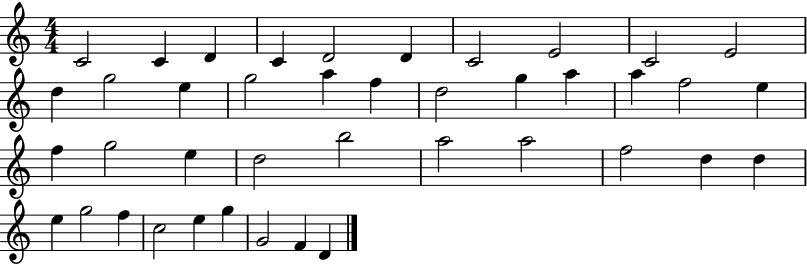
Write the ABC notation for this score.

X:1
T:
M:4/4
L:1/8
K:C
C4 C2 D2 | C2 D4 D2 | C4 E4 | C4 E4 |
d2 g4 e2 | g4 a2 f2 | d4 g2 a2 | a2 f4 e2 |
f2 g4 e2 | d4 b4 | a4 a4 | f4 d2 d2 |
e2 g4 f2 | c4 e2 g2 | G4 F2 D2 |]